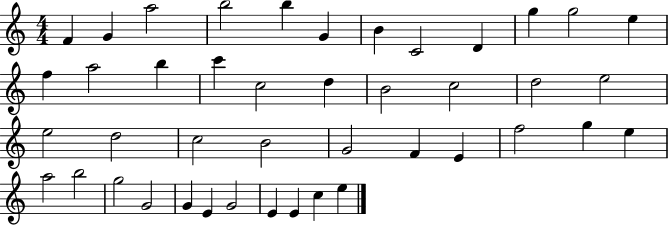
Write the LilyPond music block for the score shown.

{
  \clef treble
  \numericTimeSignature
  \time 4/4
  \key c \major
  f'4 g'4 a''2 | b''2 b''4 g'4 | b'4 c'2 d'4 | g''4 g''2 e''4 | \break f''4 a''2 b''4 | c'''4 c''2 d''4 | b'2 c''2 | d''2 e''2 | \break e''2 d''2 | c''2 b'2 | g'2 f'4 e'4 | f''2 g''4 e''4 | \break a''2 b''2 | g''2 g'2 | g'4 e'4 g'2 | e'4 e'4 c''4 e''4 | \break \bar "|."
}